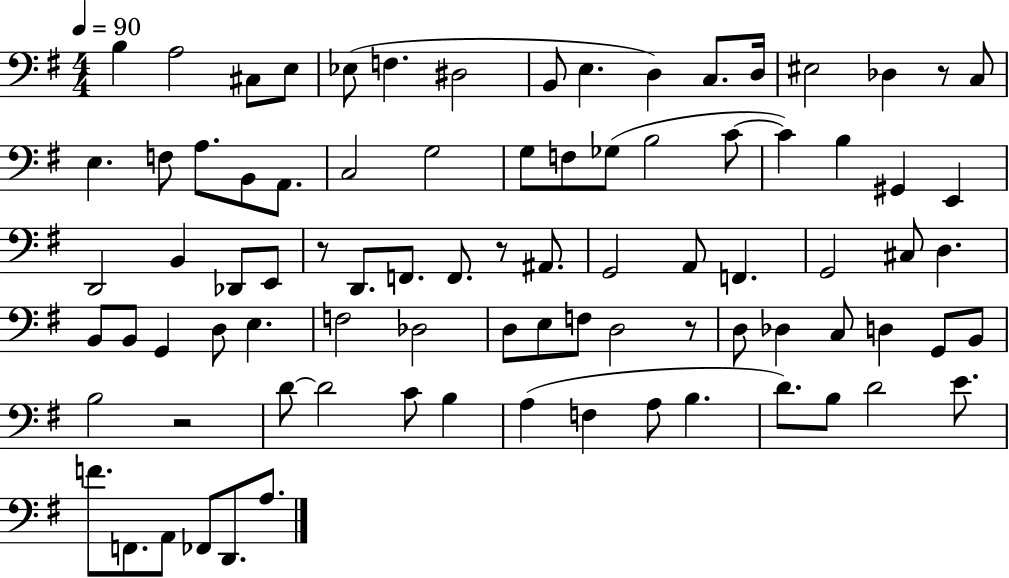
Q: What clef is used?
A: bass